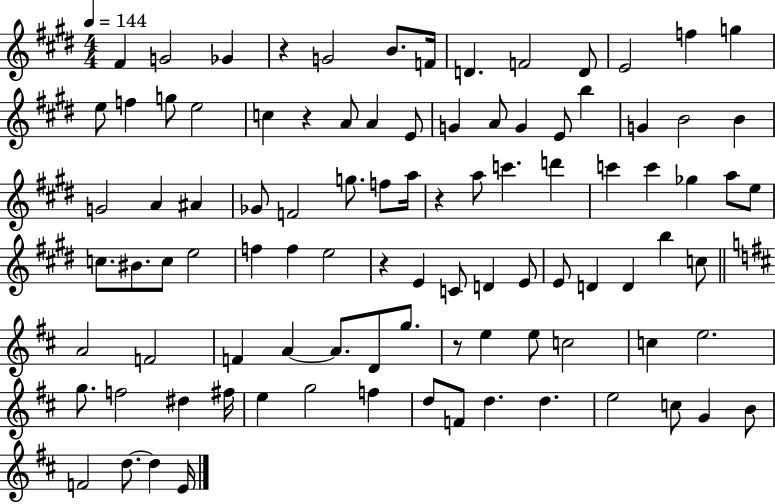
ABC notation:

X:1
T:
M:4/4
L:1/8
Q:1/4=144
K:E
F2 =G4 _G2 | z2 =G4 B3/2 =F/2 | =D3 =F4 =D | E4 =f2 =g2 |
e =f2 =g e4 | =c2 z2 A A2 E | =G2 A =G2 E b2 | =G2 B4 B2 |
=G4 A2 ^A2 | _G =F4 =g3/2 =f a/2 | z2 a =c'3 =d'2 | =c'2 =c'2 _g2 a e |
=c3/2 ^B3/2 =c e4 | =f2 =f2 e4 | z2 E2 =C =D2 E | E =D2 =D2 b2 =c ||
K:D
A4 =F4 | =F2 A2- A3/2 D g3/2 | z e2 e =c4 | =c2 e6 |
g3/2 =f4 ^d2 ^f/2 | e2 g4 =f2 | d =F d3 d3 | e4 =c G2 B |
=F4 d3/2- d2 E/2 |]